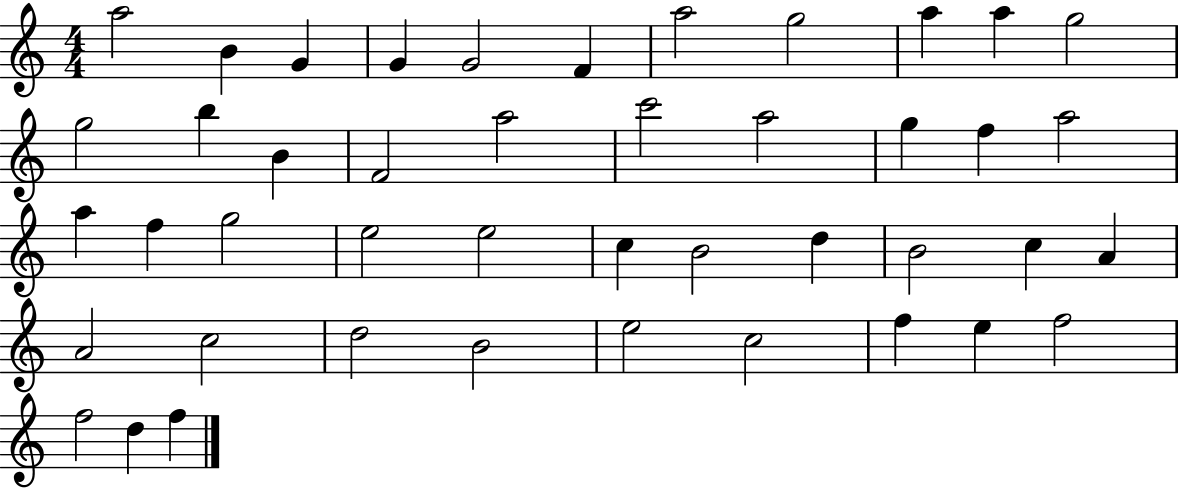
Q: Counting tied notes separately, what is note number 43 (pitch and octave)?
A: D5